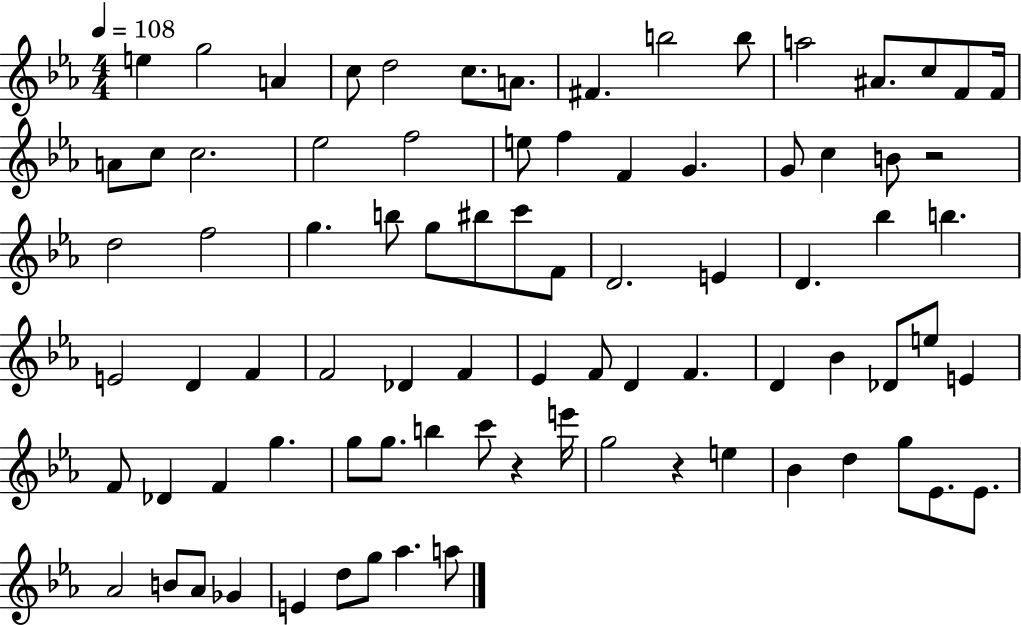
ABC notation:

X:1
T:
M:4/4
L:1/8
Q:1/4=108
K:Eb
=e2 g4 =A2 | c d4 c3/2 =A3/2 | ^F3 =b4 =b | =a4 ^A3/2 c F F/2 |
=A c c6 | e4 f4 | =e f2 F2 G3 | G c2 =B z4 |
d4 f4 | g3 =b g ^b c' F | D6 =E2 | D3 b2 =b3 |
=E4 D2 F2 | F4 _D2 F2 | E2 F D2 F3 | D2 B2 _D =e =E2 |
F _D2 F2 g3 | g g3/2 =b2 c' z2 =e'/2 | g4 z2 =e2 | B2 d2 g E3/2 E3/2 |
A4 =B A _G2 | =E2 d g a3 =a |]